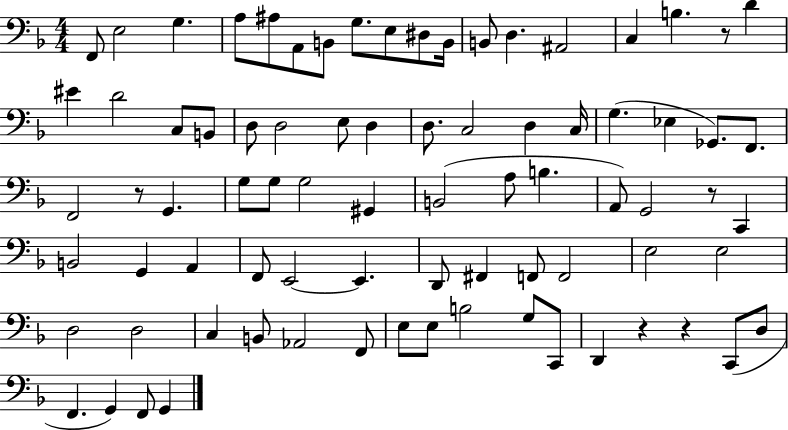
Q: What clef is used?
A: bass